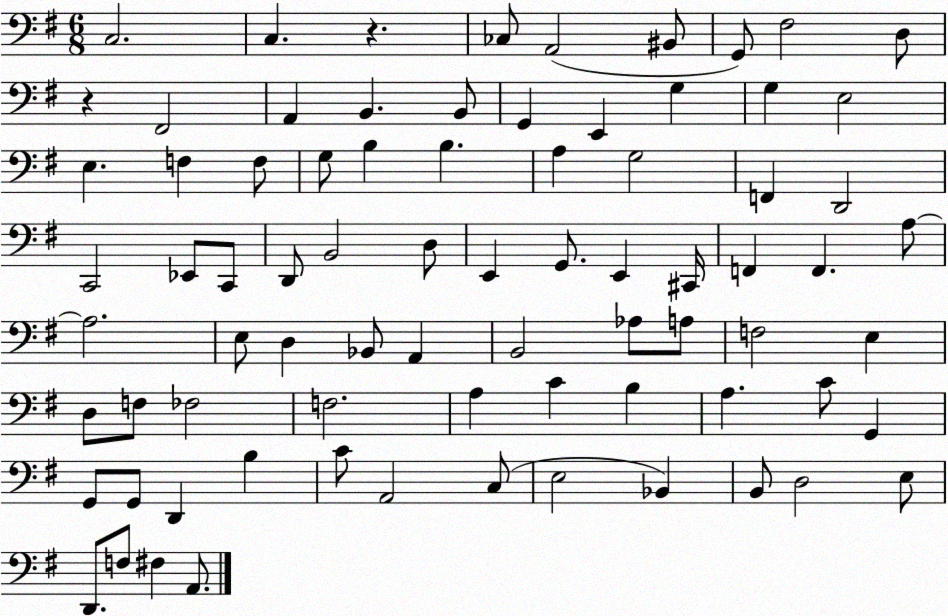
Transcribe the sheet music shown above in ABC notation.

X:1
T:
M:6/8
L:1/8
K:G clef=bass
C,6 | C,3 z3 | _C, (A,,4 ^B,, | G,,) F,4 D, |
z2 F,,4 | A,,2 B,,3 B,, | G,,2 E,,2 G,2 | G,2 E,4 |
E,3 =F,2 =F, | G, B,2 B,3 | A,2 G,4 | =F,,2 D,,4 |
C,,4 _E,, C,, | D,, B,,4 D, | E,,2 G,,3/2 E,,2 ^C,,/2 | =F,,2 =F,,3 A,- |
A,6 | E, D,2 _B,, A,,2 | B,,4 _A, =A, | =F,4 E,2 |
D, =F, _F,4 | =F,6 | A,2 C2 B,2 | A,3 C G,,2 |
G,, G,, D,,2 B,2 | C A,,4 (C, | E,4 _B,,2) | B,, D,4 E, |
D,,3/2 =F, ^F,2 A,,3/2 |]